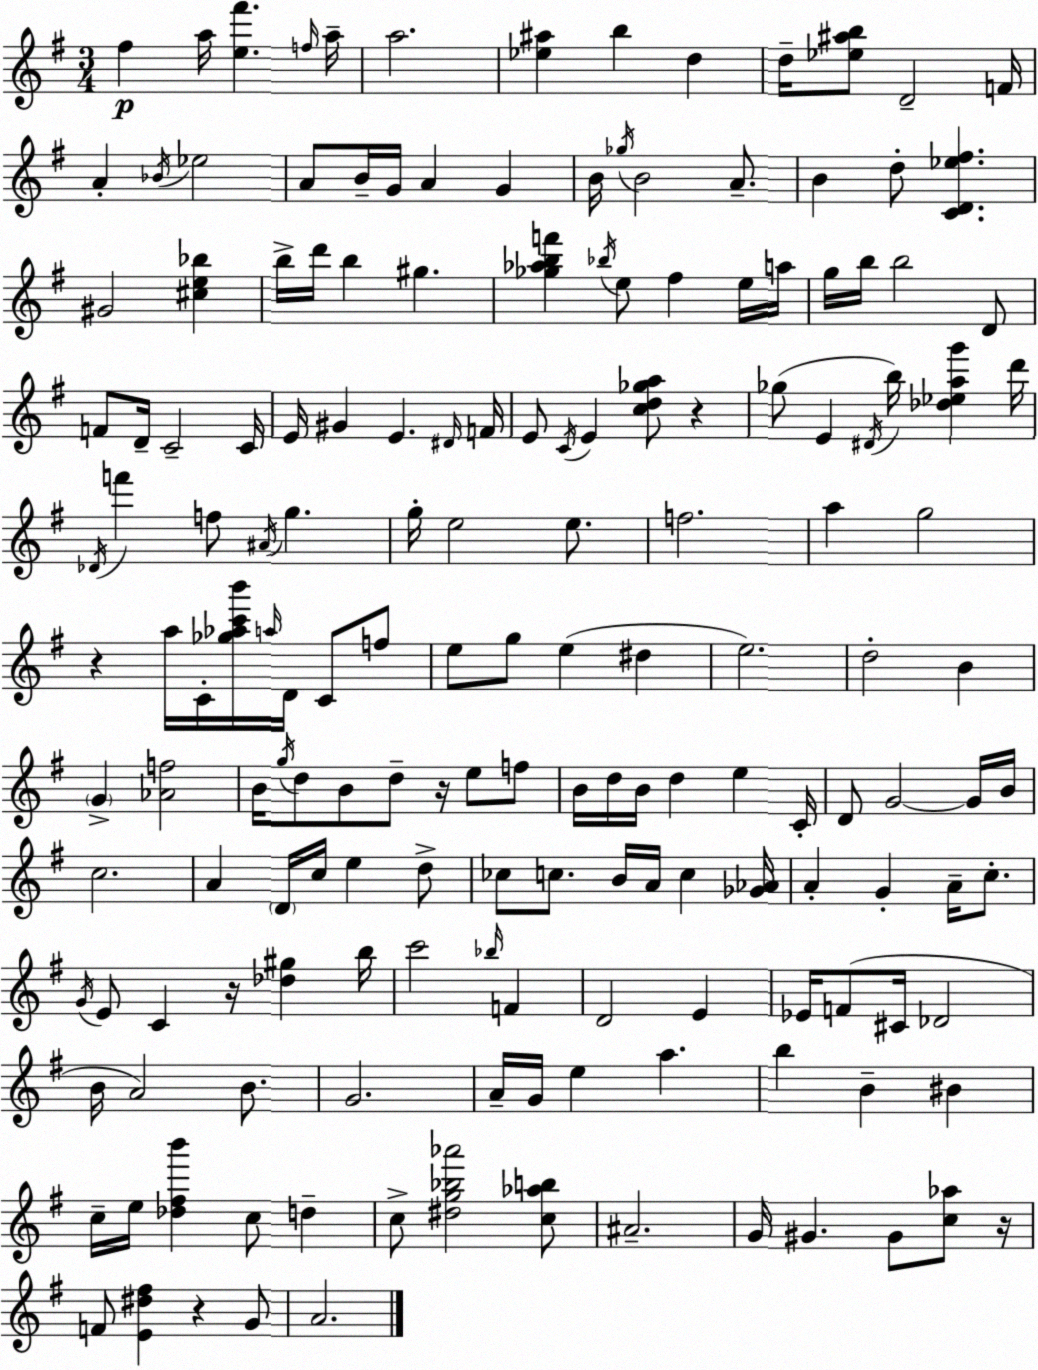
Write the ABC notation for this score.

X:1
T:
M:3/4
L:1/8
K:G
!p!f2 a/2 [ef']3 {=f/2} !tenuto!a/2 | a6 | [_e^a]2 b2 d2 | !tenuto!d/2 [_e^ab] !tenuto!D4 =F/2 |
.A2 {/_B/2} _e4 | A !tenuto!B/2 G/2 A2 G2 | B/2 {/_g/2} B4 !tenuto!A3/2 | B2 .d [CD_ef]3 |
^G4 [^ce_b]2 | !accent!b/2 d'/2 b2 ^g3 | [_g_ab=f']2 {/_b/2} e ^f2 e/2 =a/2 | g/2 b/2 b4 D |
=F !tenuto!D/2 !tenuto!C4 C/2 | E/2 ^G2 E3 {^D/2} =F/2 | E {/C/2} E2 [cd_ga] z2 | (_g E2 {/^D/2} b/2) [_d_ea=g']2 =d'/2 |
{/_D/2} =f'2 =f {/^A/2} g3 | .g/2 e4 e3/2 | =f6 | a2 g4 |
z2 a/2 .C/2 [_g_ac'b']/2 {=a/2} D/2 C =f | e g (e2 ^d2 | e6) | .d4 B2 |
!accent!G2 [_A=f]4 | B/2 {/g/2} d B !tenuto!d z/2 e =f | B/2 d/2 B/2 d2 e2 .C/2 | D G4- G/2 B/2 |
c6 | A2 D/2 c/2 e2 !accent!d | _c =c3/2 B/2 A/2 =c2 [_G_A]/2 | .A2 .G2 !tenuto!A/2 .c3/2 |
{/G/2} E C2 z/2 [_d^g]2 b/2 | c'4 {_b/2} =F2 | D4 E2 | _E/2 (=F ^C/2 _D4 |
B/2 A4) B3/2 | G6 | !tenuto!A/2 G/2 e2 a3 | b2 !tenuto!B2 ^B2 |
!tenuto!c/2 e/2 [_dfb']2 c !tenuto!=d2 | !accent!c [^dg_b_a']4 [c_a=b] | !tenuto!^A6 | G/2 ^G3 ^G [c_a] z/2 |
=F [E^d^f]2 z2 G | A6 |]